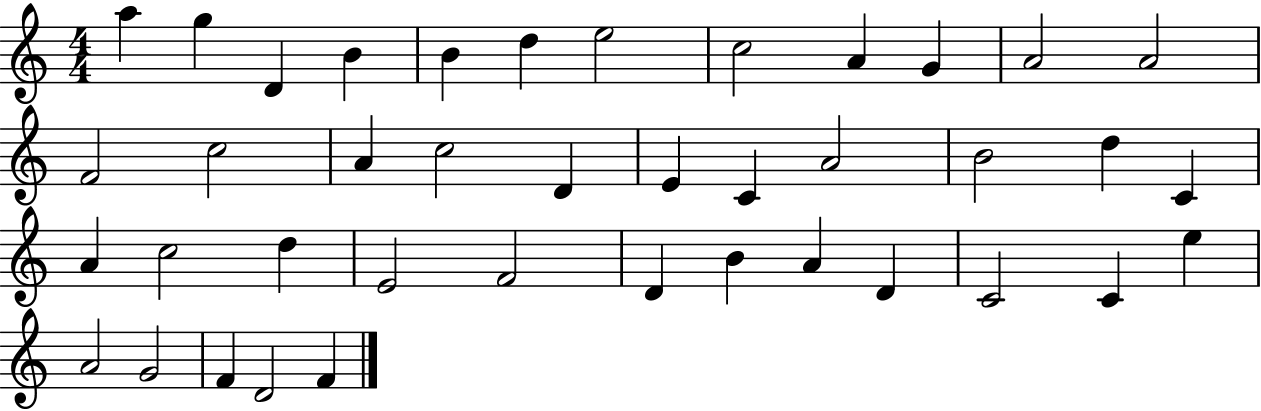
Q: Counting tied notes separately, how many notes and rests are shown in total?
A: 40